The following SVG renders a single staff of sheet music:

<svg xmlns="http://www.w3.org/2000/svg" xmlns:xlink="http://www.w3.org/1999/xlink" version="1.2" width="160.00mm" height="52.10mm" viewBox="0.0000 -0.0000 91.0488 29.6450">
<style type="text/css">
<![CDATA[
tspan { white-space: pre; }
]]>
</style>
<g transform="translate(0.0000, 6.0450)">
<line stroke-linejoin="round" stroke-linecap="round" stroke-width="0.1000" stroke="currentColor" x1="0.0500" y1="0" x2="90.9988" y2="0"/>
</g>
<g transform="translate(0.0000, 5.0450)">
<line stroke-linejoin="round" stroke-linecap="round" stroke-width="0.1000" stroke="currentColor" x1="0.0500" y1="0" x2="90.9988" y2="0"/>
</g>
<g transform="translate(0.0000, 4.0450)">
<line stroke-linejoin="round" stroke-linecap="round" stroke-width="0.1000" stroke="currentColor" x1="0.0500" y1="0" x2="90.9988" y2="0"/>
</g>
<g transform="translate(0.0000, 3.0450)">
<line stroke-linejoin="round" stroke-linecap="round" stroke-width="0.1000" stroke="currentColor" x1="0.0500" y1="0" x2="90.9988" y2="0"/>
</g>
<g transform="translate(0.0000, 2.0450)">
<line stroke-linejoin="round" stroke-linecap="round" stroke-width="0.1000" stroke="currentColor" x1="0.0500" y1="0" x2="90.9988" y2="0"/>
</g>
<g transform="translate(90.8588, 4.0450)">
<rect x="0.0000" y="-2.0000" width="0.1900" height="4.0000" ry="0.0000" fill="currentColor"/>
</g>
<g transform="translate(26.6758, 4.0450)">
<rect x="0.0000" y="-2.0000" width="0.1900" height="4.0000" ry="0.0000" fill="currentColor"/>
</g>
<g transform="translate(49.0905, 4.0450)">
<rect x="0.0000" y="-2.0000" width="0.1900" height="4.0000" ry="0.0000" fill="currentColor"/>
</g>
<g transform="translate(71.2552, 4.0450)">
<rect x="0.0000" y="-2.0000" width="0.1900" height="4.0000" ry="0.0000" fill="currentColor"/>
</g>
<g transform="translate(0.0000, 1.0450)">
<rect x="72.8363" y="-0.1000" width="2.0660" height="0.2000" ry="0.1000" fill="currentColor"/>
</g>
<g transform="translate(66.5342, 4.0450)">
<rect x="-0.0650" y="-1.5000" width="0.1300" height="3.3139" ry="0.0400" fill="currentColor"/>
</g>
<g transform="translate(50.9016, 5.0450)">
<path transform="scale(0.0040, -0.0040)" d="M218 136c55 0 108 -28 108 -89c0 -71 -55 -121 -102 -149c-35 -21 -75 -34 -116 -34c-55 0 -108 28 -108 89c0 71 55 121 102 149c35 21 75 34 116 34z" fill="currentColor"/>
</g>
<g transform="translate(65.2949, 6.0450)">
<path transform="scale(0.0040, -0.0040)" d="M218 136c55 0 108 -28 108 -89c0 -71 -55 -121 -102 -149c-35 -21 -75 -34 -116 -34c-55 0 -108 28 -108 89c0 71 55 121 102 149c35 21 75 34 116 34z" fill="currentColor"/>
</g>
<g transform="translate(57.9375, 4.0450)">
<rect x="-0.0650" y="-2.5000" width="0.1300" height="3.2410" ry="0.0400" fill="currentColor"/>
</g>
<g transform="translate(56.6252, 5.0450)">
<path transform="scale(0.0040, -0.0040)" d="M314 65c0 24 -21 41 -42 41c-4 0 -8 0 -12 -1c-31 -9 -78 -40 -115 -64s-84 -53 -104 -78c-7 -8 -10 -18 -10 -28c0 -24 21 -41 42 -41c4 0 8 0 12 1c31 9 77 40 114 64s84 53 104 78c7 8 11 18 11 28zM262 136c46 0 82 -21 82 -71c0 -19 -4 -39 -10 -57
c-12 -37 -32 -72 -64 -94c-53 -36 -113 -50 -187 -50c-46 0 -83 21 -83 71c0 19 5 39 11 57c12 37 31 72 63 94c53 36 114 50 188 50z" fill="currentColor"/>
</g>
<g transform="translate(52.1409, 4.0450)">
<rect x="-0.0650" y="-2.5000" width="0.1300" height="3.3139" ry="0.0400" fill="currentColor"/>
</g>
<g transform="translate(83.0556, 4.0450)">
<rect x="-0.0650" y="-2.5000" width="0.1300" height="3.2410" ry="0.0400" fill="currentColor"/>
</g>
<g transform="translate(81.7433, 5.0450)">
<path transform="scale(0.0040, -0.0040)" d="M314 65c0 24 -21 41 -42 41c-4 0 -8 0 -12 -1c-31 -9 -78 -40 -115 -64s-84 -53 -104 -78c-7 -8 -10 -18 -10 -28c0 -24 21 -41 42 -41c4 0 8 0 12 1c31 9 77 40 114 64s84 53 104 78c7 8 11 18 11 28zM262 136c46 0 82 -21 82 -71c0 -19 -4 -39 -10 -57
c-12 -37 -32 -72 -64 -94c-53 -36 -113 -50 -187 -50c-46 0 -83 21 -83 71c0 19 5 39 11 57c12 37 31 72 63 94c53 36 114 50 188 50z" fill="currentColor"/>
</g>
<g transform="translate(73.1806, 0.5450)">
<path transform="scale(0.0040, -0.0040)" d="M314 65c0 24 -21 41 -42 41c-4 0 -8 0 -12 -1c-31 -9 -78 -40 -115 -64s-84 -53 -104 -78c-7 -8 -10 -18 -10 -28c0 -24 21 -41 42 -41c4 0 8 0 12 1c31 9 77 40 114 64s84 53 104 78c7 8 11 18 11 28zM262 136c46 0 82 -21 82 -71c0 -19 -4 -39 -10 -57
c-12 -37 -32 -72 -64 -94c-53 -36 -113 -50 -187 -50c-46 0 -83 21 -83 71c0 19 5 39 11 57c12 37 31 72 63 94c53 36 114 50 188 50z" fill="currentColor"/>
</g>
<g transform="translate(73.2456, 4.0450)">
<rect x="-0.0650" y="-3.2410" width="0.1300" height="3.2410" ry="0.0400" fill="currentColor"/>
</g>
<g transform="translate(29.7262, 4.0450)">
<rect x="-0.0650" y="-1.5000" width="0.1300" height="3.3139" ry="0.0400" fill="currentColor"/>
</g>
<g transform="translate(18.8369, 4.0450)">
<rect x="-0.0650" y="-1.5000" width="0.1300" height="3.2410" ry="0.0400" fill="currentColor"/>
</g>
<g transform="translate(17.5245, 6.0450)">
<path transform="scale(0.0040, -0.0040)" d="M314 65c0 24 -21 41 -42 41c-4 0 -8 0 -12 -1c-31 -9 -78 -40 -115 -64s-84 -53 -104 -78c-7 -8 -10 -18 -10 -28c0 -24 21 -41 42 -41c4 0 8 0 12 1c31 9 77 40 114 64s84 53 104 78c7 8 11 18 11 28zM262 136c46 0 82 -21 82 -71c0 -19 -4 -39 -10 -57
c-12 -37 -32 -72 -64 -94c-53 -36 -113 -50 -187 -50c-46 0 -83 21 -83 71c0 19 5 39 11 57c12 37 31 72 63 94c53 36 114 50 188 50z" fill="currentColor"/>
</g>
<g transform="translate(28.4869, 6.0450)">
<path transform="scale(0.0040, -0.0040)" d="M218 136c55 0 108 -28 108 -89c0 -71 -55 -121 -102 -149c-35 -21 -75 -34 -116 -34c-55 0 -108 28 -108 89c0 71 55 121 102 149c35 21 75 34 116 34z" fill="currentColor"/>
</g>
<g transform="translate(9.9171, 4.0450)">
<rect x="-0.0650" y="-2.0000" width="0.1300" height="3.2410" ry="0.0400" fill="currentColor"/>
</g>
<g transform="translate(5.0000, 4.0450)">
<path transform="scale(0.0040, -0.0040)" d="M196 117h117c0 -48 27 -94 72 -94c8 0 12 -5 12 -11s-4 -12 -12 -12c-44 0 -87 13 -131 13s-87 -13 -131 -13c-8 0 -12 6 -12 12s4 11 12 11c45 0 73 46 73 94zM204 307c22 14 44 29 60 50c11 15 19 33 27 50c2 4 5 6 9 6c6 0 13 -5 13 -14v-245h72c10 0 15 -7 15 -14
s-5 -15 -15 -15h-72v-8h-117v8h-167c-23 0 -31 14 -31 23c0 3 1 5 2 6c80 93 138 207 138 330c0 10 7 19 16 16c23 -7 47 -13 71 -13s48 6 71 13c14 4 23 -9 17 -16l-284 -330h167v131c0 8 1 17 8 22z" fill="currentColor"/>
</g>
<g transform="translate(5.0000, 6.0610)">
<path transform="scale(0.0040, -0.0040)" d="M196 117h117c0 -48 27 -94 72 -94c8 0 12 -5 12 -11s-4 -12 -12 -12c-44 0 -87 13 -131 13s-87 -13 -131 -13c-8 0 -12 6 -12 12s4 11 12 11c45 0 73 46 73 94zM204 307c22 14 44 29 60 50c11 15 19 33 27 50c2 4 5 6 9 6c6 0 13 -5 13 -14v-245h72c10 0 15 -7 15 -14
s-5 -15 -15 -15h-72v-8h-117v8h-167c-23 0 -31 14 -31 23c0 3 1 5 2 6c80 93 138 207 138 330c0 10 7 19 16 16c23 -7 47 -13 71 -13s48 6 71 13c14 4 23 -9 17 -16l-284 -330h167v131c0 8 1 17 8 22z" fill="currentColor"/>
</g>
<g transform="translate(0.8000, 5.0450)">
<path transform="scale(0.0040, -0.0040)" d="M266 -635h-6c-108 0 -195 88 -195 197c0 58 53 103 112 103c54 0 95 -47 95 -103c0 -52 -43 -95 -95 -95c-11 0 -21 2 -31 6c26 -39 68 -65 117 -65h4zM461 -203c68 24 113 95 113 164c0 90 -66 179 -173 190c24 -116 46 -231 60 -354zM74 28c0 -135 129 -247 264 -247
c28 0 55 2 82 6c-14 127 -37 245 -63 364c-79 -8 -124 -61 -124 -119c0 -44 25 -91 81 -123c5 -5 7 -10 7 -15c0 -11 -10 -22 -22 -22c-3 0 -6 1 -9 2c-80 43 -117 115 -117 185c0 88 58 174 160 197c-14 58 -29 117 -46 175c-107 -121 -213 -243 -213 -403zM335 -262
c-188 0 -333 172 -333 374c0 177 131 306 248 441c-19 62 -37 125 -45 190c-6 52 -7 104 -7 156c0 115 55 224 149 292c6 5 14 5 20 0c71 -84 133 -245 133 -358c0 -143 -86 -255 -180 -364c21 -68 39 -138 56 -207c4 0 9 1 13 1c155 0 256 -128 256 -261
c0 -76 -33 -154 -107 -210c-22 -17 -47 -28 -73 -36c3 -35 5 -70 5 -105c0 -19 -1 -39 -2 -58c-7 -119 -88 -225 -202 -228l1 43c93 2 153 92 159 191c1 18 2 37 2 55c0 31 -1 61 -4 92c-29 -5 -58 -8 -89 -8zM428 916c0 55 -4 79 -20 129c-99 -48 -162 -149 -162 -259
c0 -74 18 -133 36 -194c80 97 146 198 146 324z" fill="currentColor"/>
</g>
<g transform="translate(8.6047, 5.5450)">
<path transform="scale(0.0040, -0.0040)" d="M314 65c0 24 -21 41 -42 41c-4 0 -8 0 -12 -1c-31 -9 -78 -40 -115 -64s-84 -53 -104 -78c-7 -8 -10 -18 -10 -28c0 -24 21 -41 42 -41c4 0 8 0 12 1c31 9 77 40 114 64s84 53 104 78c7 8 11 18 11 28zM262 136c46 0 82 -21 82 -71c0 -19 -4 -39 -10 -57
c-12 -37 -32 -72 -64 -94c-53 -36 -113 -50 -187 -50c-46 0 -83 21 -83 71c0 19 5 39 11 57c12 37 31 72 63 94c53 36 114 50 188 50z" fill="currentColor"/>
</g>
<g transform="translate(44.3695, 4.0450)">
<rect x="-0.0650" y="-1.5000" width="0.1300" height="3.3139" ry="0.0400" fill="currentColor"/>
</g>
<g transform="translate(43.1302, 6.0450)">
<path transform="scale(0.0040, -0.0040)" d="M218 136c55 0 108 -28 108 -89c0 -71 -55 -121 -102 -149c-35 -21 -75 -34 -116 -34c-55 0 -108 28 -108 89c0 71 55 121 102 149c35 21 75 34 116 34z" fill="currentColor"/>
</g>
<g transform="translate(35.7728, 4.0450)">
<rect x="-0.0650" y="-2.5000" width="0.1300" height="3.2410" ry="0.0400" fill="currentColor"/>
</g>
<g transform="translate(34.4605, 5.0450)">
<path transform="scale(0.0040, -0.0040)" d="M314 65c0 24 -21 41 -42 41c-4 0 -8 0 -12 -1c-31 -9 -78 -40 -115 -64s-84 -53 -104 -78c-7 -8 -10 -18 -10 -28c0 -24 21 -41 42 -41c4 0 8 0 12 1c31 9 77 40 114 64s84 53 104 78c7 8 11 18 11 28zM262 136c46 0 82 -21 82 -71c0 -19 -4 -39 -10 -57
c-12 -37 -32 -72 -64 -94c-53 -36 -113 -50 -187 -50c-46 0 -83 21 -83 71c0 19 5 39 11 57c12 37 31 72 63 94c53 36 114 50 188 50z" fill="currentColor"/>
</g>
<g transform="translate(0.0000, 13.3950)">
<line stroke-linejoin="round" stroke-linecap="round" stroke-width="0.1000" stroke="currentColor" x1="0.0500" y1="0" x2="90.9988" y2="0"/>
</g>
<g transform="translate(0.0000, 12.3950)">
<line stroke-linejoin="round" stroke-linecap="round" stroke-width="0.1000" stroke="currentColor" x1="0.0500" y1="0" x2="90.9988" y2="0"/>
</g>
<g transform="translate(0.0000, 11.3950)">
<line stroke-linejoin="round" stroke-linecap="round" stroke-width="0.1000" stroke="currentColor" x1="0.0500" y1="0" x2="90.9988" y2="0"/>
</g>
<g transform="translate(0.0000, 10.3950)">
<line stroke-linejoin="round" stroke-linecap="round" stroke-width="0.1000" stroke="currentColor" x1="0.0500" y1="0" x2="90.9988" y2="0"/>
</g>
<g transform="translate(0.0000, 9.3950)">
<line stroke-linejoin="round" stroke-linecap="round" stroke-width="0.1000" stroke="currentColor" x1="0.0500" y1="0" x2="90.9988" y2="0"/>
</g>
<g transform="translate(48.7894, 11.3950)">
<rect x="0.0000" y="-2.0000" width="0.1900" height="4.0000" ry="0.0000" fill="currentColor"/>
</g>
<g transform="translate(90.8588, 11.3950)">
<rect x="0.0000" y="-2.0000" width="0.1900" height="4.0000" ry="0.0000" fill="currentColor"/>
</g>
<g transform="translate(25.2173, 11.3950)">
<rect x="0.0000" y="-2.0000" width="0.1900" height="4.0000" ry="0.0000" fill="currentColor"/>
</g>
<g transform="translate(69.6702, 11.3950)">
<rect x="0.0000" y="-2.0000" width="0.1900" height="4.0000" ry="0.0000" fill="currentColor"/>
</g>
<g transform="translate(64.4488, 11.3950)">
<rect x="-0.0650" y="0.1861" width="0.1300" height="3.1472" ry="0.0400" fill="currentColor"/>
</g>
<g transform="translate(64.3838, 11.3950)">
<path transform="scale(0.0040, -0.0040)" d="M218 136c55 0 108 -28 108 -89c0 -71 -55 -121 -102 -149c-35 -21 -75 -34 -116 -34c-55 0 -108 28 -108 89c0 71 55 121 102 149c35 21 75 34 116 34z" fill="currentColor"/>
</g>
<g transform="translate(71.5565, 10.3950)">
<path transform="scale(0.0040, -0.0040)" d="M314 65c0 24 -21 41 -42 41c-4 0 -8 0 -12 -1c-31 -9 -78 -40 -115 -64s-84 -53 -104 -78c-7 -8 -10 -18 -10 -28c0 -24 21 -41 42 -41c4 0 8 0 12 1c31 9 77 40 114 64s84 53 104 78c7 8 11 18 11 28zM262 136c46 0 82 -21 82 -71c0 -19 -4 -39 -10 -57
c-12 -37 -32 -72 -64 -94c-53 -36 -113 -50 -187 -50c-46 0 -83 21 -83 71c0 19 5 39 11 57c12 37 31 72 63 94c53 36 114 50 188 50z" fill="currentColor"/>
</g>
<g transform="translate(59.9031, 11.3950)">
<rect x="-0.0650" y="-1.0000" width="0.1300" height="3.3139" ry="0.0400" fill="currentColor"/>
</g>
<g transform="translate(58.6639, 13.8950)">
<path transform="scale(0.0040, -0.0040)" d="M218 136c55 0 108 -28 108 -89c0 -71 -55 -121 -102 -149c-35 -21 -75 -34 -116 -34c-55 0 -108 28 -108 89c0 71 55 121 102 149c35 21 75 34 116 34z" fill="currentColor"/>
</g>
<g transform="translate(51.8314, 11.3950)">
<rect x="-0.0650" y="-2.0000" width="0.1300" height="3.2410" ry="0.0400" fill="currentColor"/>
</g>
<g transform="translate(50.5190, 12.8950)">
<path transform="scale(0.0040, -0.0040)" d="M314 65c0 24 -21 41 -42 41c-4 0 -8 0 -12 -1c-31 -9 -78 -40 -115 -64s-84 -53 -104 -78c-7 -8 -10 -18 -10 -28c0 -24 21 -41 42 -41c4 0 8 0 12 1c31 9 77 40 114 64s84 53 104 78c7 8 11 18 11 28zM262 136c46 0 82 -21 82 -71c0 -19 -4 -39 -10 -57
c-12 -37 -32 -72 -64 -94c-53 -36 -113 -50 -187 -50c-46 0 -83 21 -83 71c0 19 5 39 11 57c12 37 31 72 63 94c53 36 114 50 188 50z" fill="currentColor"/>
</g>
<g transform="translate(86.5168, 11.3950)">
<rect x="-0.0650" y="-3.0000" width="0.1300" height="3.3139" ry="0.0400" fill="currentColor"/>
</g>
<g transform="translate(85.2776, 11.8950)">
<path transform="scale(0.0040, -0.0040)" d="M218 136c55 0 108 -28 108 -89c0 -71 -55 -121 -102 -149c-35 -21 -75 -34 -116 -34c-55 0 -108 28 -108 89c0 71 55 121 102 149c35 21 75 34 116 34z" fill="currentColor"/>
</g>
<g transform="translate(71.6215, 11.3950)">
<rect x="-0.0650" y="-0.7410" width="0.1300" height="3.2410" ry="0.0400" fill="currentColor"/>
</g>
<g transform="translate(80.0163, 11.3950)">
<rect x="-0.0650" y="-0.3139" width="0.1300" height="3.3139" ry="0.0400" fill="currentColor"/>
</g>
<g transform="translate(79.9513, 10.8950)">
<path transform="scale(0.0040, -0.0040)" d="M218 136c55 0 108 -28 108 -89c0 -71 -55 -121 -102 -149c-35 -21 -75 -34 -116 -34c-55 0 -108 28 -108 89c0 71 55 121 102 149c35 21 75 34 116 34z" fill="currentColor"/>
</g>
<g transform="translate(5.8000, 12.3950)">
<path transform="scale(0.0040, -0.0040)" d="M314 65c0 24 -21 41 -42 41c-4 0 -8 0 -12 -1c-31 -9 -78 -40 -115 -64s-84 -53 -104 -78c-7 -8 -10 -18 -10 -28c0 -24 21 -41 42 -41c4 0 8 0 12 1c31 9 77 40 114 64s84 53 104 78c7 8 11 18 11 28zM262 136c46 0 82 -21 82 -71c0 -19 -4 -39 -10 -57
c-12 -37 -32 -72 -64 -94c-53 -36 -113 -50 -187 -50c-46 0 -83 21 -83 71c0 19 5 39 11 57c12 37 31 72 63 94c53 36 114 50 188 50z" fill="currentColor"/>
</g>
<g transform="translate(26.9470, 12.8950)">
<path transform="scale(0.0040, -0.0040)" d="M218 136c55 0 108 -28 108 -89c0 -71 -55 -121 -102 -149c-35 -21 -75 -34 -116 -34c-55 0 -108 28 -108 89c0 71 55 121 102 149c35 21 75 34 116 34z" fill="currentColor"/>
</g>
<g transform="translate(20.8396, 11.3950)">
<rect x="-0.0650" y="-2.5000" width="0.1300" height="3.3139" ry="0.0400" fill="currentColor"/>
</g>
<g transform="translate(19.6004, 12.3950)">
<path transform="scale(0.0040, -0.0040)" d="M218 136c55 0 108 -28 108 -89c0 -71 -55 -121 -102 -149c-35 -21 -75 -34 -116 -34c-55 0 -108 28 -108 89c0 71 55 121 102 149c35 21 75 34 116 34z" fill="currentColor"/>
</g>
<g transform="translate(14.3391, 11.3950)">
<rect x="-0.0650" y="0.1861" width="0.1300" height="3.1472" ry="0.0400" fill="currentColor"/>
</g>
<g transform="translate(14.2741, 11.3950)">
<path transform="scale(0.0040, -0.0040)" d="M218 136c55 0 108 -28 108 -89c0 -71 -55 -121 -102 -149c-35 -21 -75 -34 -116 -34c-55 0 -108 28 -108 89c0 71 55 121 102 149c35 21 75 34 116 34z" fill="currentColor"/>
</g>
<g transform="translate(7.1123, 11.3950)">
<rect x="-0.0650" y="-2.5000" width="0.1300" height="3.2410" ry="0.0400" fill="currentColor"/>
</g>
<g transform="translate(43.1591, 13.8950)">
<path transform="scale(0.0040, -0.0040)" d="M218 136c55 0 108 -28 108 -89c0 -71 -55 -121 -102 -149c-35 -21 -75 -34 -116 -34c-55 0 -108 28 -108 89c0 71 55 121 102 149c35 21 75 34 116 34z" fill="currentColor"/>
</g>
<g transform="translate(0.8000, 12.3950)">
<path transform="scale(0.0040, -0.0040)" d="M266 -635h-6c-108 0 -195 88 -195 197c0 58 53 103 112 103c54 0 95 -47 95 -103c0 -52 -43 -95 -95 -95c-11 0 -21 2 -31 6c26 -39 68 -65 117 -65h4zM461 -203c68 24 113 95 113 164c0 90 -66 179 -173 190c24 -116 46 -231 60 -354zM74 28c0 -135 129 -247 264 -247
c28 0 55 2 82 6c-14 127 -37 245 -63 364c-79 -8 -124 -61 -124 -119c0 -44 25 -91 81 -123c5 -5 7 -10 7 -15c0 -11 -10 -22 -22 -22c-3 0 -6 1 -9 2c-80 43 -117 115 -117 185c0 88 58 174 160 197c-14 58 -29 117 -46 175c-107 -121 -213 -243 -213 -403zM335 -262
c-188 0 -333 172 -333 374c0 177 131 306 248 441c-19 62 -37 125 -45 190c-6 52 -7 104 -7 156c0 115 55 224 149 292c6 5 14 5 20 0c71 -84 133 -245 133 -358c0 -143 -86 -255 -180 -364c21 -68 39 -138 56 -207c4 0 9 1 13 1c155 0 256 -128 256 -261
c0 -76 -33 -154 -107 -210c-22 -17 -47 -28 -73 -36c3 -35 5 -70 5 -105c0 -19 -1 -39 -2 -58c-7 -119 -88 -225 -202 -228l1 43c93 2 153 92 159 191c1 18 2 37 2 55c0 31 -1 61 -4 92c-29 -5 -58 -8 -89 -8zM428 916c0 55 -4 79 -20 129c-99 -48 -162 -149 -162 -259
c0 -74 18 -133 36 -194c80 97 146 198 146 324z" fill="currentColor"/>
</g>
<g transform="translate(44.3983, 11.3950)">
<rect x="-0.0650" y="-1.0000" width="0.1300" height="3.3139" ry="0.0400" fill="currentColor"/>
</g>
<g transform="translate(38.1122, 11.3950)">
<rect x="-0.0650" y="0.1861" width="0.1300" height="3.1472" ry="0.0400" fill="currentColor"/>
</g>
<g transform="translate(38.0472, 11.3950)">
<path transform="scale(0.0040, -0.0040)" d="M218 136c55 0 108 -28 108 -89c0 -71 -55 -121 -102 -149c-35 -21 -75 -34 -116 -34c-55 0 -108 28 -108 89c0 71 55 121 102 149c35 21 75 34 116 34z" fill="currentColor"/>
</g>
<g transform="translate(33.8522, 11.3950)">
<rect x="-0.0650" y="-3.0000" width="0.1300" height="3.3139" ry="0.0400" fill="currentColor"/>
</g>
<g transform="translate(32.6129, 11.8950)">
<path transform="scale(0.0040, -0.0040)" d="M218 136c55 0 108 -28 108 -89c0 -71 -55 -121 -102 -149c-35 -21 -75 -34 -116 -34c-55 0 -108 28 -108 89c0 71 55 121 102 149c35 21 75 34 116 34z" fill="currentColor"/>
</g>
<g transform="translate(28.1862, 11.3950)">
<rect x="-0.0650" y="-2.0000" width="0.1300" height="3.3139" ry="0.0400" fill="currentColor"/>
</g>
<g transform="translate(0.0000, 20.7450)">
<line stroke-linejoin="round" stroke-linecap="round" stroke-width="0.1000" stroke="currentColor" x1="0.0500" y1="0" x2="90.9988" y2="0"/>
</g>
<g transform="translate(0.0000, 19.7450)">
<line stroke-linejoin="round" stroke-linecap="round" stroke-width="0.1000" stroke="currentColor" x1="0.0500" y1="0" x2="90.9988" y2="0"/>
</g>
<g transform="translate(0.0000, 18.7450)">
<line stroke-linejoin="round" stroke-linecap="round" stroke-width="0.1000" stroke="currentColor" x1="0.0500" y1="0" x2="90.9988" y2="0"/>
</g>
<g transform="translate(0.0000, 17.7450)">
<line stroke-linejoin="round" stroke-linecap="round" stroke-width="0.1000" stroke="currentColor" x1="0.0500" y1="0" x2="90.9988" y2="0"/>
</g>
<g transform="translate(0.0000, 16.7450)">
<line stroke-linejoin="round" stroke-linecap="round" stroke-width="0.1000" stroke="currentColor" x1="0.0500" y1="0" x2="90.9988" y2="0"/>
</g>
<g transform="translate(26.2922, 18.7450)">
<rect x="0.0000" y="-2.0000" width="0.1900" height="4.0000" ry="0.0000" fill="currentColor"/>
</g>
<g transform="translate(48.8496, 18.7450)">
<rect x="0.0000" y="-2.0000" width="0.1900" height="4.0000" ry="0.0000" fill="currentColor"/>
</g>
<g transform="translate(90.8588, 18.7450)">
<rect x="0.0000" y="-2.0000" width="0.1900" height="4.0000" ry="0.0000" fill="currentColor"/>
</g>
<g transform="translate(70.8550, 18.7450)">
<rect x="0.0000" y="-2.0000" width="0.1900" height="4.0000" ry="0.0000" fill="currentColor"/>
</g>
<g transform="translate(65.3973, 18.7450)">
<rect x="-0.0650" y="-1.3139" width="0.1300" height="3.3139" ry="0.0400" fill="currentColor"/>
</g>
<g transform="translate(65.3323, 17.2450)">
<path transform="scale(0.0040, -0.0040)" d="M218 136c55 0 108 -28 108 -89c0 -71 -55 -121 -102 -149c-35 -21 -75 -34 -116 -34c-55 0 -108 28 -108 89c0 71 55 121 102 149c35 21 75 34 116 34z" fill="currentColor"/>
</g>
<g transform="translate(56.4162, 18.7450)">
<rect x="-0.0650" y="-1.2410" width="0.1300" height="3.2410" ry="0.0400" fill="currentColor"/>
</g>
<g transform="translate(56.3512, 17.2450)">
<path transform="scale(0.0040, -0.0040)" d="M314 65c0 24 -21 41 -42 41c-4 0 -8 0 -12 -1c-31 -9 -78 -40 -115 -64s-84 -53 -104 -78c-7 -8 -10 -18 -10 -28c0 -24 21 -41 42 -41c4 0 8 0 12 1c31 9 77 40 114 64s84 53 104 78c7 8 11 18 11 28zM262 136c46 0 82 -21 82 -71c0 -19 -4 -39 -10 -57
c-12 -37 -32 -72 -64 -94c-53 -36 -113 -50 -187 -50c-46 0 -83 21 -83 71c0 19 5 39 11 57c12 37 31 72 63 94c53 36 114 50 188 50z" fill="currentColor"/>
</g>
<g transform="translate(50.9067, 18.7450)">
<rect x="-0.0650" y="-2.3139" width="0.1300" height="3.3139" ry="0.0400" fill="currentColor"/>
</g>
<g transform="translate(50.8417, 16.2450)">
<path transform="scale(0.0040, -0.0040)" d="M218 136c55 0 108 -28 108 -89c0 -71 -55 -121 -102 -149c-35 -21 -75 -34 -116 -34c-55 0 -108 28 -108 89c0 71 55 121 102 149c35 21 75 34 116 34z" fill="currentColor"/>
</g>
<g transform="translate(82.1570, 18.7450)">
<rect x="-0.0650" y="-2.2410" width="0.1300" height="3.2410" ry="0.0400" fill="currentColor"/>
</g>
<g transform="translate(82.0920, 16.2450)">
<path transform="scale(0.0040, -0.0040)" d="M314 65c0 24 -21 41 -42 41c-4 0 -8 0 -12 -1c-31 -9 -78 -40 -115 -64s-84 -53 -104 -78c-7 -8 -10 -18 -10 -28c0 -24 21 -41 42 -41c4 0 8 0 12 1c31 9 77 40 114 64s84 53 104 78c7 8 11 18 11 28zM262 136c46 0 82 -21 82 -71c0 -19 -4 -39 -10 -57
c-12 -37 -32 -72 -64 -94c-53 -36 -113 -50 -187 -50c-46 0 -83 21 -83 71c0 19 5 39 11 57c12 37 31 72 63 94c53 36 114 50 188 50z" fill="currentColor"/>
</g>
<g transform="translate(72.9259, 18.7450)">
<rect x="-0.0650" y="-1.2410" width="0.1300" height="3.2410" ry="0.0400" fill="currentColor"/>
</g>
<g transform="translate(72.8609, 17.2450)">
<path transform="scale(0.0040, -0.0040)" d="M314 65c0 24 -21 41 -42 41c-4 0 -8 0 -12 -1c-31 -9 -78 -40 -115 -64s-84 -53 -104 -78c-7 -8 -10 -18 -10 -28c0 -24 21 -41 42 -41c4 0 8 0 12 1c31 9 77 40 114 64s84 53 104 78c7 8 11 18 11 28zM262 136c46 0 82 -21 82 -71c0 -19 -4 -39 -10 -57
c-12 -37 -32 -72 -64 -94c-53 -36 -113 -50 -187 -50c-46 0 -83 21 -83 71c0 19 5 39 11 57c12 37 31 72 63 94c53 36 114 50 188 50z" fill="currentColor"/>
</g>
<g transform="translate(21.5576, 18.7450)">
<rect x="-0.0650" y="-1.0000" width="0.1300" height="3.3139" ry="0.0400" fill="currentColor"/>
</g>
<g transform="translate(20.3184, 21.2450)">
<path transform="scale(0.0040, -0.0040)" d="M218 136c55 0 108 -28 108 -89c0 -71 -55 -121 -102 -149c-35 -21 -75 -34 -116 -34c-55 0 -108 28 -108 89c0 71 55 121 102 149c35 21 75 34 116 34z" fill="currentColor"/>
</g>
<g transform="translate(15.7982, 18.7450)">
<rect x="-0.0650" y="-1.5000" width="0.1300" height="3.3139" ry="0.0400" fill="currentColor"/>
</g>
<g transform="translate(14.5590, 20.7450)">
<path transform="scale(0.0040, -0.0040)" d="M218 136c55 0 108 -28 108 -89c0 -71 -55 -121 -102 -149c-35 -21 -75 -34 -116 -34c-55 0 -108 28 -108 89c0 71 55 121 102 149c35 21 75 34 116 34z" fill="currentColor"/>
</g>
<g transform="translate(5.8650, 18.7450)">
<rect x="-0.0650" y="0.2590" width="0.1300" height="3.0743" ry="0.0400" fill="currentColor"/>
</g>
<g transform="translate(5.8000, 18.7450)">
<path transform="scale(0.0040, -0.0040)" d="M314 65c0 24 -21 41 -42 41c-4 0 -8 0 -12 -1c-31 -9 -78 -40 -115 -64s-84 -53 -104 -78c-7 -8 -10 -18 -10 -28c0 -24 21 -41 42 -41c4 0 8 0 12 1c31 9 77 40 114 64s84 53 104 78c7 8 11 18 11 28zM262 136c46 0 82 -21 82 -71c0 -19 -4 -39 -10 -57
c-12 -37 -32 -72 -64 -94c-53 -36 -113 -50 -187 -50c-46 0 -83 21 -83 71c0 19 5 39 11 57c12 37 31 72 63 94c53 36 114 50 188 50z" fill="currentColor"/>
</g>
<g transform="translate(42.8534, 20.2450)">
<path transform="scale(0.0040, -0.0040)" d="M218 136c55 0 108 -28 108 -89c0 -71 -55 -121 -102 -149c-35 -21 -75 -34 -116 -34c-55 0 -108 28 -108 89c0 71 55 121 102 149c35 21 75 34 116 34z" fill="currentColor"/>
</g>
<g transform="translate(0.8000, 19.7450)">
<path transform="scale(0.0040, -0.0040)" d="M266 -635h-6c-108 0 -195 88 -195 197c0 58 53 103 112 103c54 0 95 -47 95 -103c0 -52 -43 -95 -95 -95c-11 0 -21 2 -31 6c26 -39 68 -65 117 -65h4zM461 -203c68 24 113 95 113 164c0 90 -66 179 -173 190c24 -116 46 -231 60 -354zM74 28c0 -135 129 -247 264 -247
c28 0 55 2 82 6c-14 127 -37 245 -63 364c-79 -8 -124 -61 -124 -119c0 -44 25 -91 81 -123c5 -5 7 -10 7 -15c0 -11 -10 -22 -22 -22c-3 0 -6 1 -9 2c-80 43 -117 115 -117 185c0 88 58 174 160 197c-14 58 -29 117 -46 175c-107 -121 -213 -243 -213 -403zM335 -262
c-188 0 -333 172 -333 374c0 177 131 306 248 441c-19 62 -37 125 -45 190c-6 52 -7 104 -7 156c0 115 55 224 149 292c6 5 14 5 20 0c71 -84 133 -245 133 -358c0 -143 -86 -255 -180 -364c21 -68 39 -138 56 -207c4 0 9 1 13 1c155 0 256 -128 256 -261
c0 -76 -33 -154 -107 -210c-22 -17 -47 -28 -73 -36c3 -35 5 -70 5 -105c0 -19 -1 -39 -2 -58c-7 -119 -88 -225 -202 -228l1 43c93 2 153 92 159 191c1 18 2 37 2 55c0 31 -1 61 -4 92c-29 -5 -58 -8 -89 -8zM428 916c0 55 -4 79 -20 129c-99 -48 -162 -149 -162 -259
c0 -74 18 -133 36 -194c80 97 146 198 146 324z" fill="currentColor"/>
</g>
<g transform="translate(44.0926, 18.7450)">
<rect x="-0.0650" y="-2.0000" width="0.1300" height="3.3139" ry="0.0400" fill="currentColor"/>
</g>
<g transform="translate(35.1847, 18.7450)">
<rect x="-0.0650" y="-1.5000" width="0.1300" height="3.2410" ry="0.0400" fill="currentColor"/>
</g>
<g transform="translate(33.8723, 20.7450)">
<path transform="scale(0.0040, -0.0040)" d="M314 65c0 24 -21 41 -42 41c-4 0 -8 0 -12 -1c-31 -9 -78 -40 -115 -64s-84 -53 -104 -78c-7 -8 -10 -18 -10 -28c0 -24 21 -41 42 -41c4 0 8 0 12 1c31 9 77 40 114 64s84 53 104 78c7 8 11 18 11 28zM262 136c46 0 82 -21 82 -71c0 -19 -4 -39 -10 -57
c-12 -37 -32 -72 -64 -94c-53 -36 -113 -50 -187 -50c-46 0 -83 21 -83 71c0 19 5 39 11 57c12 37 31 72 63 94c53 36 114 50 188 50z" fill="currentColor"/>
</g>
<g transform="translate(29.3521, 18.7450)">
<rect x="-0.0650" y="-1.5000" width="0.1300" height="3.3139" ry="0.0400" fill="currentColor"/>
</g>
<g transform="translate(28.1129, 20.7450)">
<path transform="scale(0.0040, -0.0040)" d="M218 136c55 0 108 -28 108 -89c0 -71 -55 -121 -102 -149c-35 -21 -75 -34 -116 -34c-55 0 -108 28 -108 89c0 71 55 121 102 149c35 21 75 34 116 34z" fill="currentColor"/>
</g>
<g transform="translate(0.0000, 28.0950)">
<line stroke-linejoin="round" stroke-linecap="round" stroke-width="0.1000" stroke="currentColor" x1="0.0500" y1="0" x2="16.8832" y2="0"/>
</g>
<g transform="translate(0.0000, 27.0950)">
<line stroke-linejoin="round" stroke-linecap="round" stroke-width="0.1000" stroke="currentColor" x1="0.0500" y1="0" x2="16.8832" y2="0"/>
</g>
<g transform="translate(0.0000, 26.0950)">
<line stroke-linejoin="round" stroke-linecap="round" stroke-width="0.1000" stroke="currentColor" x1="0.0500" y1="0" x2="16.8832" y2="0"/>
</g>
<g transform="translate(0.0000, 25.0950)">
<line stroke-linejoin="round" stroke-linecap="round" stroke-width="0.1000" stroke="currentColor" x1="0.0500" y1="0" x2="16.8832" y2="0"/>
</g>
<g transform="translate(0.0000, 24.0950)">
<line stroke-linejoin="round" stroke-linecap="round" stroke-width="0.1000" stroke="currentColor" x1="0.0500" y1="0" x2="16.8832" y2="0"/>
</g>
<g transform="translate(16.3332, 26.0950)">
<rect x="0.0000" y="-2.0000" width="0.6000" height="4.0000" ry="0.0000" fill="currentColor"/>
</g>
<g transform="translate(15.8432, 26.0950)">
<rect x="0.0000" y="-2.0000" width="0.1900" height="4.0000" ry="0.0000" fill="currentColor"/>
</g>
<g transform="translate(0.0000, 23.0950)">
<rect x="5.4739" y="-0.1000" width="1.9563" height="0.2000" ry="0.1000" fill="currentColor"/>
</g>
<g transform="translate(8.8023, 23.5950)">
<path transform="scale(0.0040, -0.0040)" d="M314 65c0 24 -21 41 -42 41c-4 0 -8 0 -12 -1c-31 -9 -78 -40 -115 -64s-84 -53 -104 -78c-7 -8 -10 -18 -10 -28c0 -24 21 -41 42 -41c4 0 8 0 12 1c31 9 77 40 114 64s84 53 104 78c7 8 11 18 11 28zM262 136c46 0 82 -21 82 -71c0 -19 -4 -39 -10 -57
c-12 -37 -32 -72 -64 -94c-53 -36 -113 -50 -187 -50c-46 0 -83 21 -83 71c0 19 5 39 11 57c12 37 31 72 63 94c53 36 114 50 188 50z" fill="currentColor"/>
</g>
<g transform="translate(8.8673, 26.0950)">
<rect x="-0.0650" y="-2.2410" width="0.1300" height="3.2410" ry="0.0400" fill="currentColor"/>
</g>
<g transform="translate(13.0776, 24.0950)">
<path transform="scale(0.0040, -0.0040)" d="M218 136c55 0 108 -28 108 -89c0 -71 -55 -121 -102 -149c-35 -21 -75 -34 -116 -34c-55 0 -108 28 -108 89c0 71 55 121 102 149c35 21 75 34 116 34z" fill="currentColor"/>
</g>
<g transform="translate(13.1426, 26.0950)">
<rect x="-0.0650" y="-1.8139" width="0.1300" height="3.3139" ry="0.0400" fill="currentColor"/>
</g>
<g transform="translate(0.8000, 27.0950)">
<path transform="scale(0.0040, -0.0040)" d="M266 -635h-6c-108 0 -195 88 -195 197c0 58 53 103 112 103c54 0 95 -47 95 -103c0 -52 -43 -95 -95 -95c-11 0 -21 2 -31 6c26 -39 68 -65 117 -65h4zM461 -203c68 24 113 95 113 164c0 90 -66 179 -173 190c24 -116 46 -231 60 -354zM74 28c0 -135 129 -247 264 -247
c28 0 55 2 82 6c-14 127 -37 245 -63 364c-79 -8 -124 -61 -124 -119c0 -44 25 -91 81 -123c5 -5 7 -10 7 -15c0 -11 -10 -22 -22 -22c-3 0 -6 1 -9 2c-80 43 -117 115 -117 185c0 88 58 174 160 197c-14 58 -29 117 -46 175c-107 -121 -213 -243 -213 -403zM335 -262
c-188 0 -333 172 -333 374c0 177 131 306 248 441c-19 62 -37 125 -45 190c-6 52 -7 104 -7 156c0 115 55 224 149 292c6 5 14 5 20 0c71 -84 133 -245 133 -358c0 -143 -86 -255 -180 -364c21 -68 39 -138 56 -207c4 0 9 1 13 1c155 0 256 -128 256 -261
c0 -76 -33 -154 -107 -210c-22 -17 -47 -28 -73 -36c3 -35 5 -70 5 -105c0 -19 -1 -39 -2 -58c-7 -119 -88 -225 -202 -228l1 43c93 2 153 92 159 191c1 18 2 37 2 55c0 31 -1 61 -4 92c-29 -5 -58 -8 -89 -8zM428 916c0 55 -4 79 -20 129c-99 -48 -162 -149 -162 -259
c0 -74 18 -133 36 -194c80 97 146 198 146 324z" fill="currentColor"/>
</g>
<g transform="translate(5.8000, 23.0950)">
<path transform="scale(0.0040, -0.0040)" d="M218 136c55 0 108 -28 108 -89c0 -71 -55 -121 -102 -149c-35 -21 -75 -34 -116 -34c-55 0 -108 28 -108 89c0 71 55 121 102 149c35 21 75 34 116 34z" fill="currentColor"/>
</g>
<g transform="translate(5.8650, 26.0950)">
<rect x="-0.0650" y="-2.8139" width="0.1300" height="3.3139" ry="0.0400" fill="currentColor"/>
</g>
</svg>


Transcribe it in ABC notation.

X:1
T:
M:4/4
L:1/8
K:C
F4 E4 | E2 G4 E2 | G2 G4 E2 | b4 G4 |
G4 B2 G2 | F2 A2 B2 D2 | F4 D2 B2 | d4 c2 A2 |
B4 E2 D2 | E2 E4 F2 | g2 e4 e2 | e4 g4 |
a2 g4 f2 |]